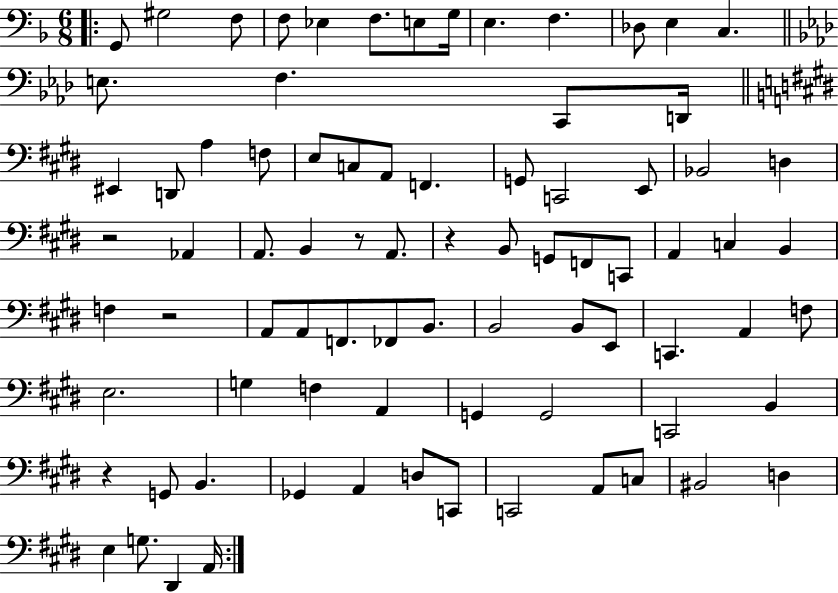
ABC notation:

X:1
T:
M:6/8
L:1/8
K:F clef=bass
|: G,, ^G,4 F, | F, _E,2 F,3/2 =E, G,/2 | E,3 F,3 | _D, E,2 C,3 ||
K:Fm clef=bass
=E,3/2 F,3 C,, =D,,/2 ||
K:E clef=bass
^E,,2 =D,, A,2 =F, | E, =C, A,, =F,,3 | =G,, =C,,4 E,, | _B,,4 =D,2 |
z4 _A,,2 | A,,3/2 B,,2 z A,,3/2 | z2 B,, =G,, =F,, =C,, | A,,2 =C,2 B,,2 |
=F,2 z4 | A,, A,, =F,,3/2 _F,, B,,3/2 | B,,4 B,, E,, | =C,,3 A,,2 =F, |
E,6 | =G,2 =F,2 A,,2 | =G,,2 =G,,4 | =C,,4 B,,2 |
z2 =G,, B,,3 | _G,,2 A,,2 =D, =C,, | =C,,4 A,, =C, | ^B,,4 =D,2 |
E,2 =G,3/2 D,,2 A,,/2 :|